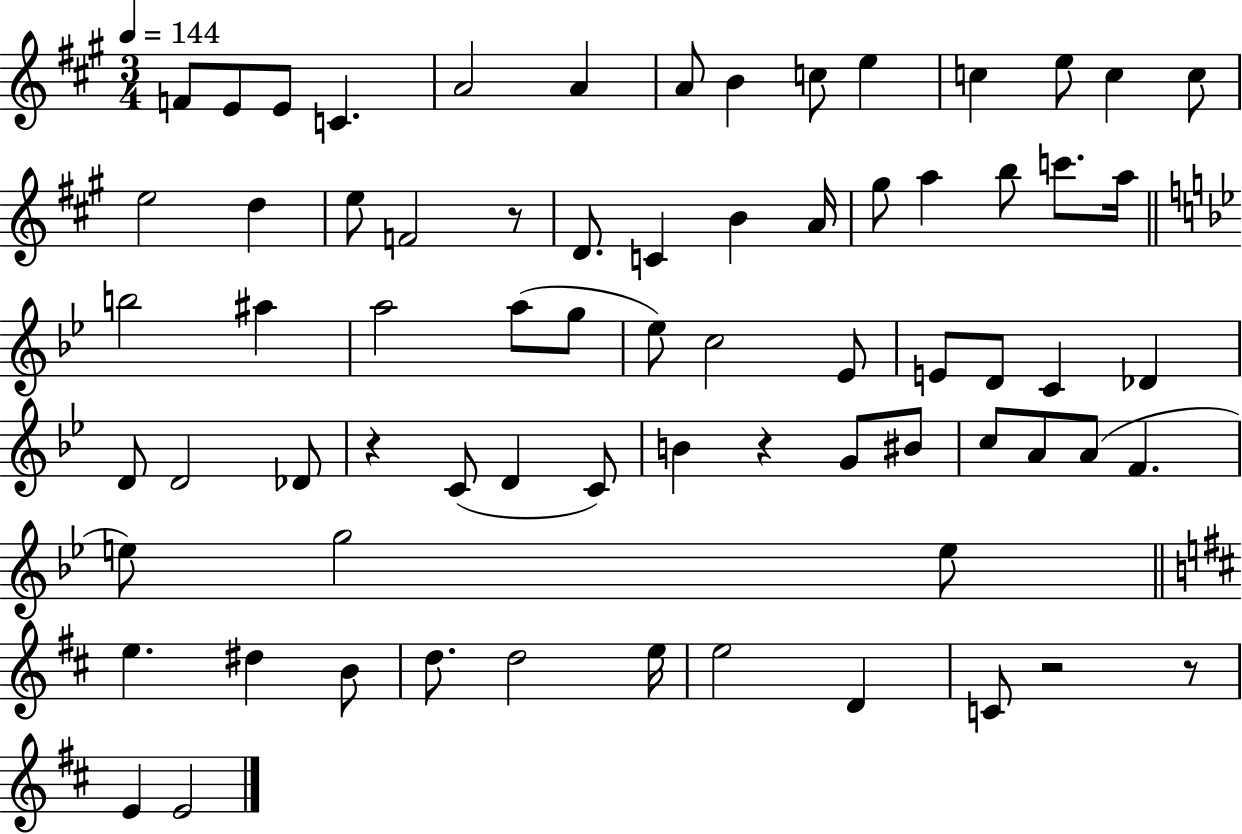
{
  \clef treble
  \numericTimeSignature
  \time 3/4
  \key a \major
  \tempo 4 = 144
  f'8 e'8 e'8 c'4. | a'2 a'4 | a'8 b'4 c''8 e''4 | c''4 e''8 c''4 c''8 | \break e''2 d''4 | e''8 f'2 r8 | d'8. c'4 b'4 a'16 | gis''8 a''4 b''8 c'''8. a''16 | \break \bar "||" \break \key bes \major b''2 ais''4 | a''2 a''8( g''8 | ees''8) c''2 ees'8 | e'8 d'8 c'4 des'4 | \break d'8 d'2 des'8 | r4 c'8( d'4 c'8) | b'4 r4 g'8 bis'8 | c''8 a'8 a'8( f'4. | \break e''8) g''2 e''8 | \bar "||" \break \key d \major e''4. dis''4 b'8 | d''8. d''2 e''16 | e''2 d'4 | c'8 r2 r8 | \break e'4 e'2 | \bar "|."
}